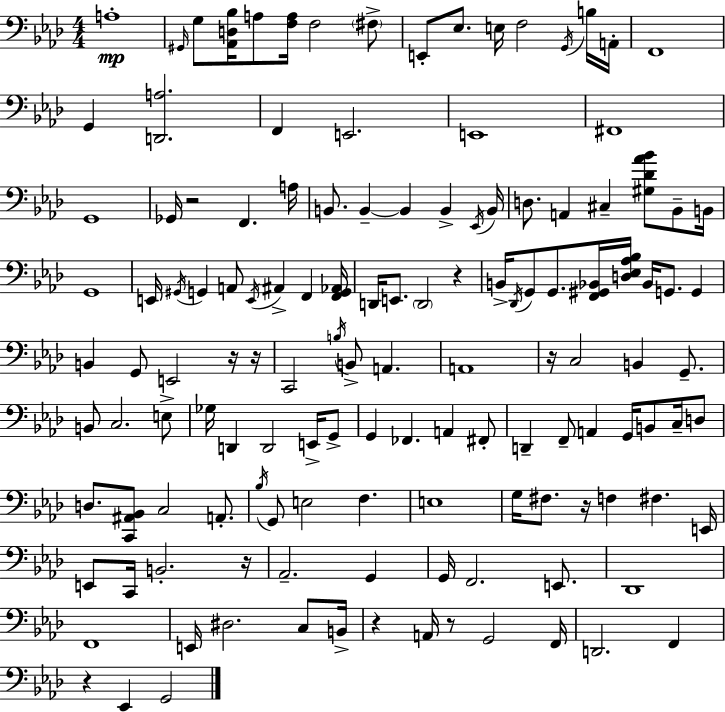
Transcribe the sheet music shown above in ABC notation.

X:1
T:
M:4/4
L:1/8
K:Ab clef=bass
!mp!.=A,8 | {^G,,/2} =G, [A,,=D,B,]/2 =A, [F,=A,]/2 F,4 !accent!^F, | .=E,, _E,3/2 =E,/2 F,4 {/G,,/2} =B,/2 .=A,,/2 | F,,8 |
G,,2 [=D,,=A,]6 | F,,2 =E,,6 | =E,,8 | ^F,,8 |
G,,8 | _G,,/2 z4 F,,3 =A,/2 | =B,,3/2 !tenuto!=B,,2- =B,,2 !accent!=B,,2 {/E,,/2} =B,,/2 | =D,3/2 =A,,2 !tenuto!^C,2 [^G,_D_AB] !tenuto!B,, =B,,/2 |
G,,8 | =E,,/2 {/^G,,/2} =G,,2 =A,, {/=E,,/2} !accent!^A,,2 F,,2 [F,,=G,,_A,,]/2 | =D,,/2 =E,,3/2 =D,,4 z2 | !accent!=B,,/2 {/D,,/2} G,, G,,3/2 [F,,^G,,_B,,]/2 [=D,E,A,_B,]/2 _B,,/2 =G,,3/2 =G,,2 |
=B,,2 G,, =E,,4 z/2 z/2 | C,,4 {/=B,/2} !accent!=B,, =A,,3 | =A,,8 | z/2 C,4 =B,,2 !tenuto!G,,3/2 |
=B,, C,6 !accent!=E, | _G,/2 =D,,2 =D,,4 !accent!=E,,/2 !accent!=G,, | G,,2 _F,,3 =A,,2 .^F,, | !tenuto!=D,,2 !tenuto!F,, =A,,2 G,,/2 =B,, !tenuto!C,/2 =D, |
=D,3/2 [C,,^A,,B,,] C,4 .=A,,3/2 | {/B,/2} G,, =E,4 F,3 | =E,8 | G,/2 ^F,3/2 z/2 =F,2 ^F,3 =E,,/2 |
=E,, C,,/2 .=B,,6 z/2 | !tenuto!A,,6 G,,2 | G,,/2 F,,6 =E,,3/2 | D,,8 |
F,,8 | =E,,/2 ^D,6 C, !accent!=B,,/2 | z2 =A,,/2 z G,,4 F,,/2 | =D,,6 F,,2 |
z2 E,,2 G,,4 |]